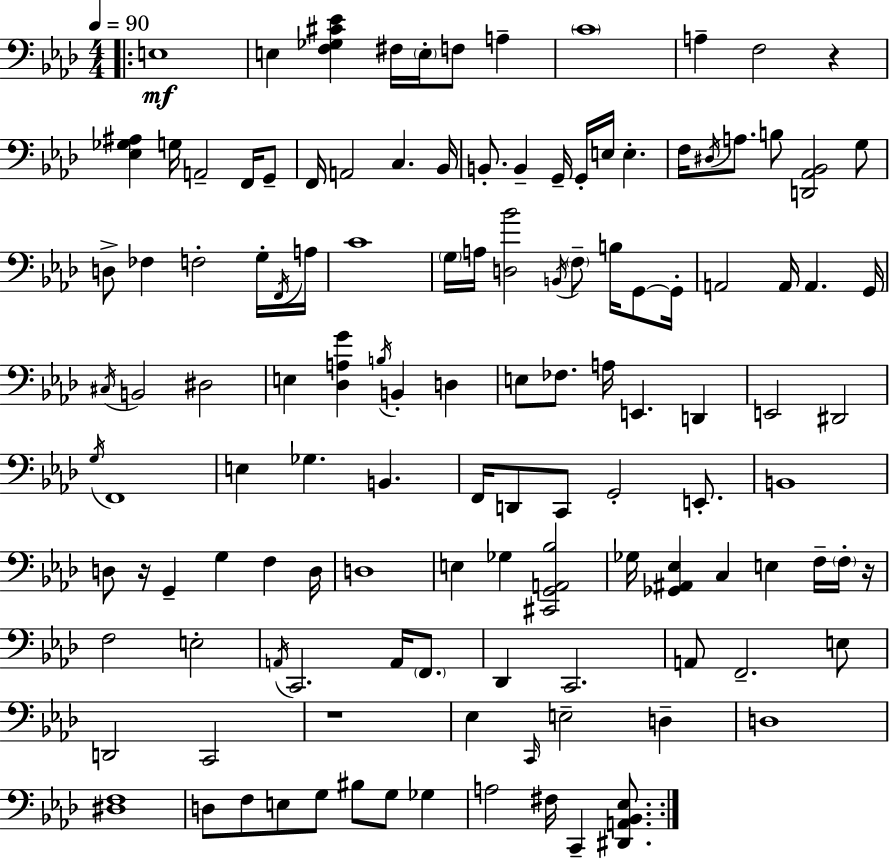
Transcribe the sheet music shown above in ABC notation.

X:1
T:
M:4/4
L:1/8
Q:1/4=90
K:Ab clef=bass
|: !mf!=E,8 | =E,2 [F,_G,^C_E]2 ^F,/2 .=E,/2 =F, !tenuto!=A,2 | C8 | !tenuto!=A,2 F,4 z2 |
[E,_G,^A,]2 =G,/2 !tenuto!=A,,4 F,,/2 !tenuto!=G,, | F,,/2 =A,,4 C,3 B,,/2 | .=B,,3/2 !tenuto!=B,,2 !tenuto!G,,/2 .G,,/2 =E,/2 .=E,3 | F,/2 {/^D,/2} =A,3/2 =B, [=D,,_A,,_B,,]4 G, |
!accent!=D, _F,2 .=F,4 .G,/2 {/=F,,/2} =A,/2 | C8 | G,/2 =A,/2 [=D,B]4 {/=B,,/2} !tenuto!F, =B,/2 G,,- .G,,/2 | =A,,4 =A,,/2 =A,,3 G,,/2 |
{/^C,/2} =B,,4 ^D,4 | =E,2 [D,=A,G]2 {/=B,/2} .=B,,2 =D,2 | =E, _F,3/2 =A,/2 =E,,3 =D,,2 | =E,,4 ^D,,4 |
{/G,/2} F,,8 | =E,2 _G,3 =B,,3 | F,,/2 =D,, C,, .G,,4 .=E,,3/2 | =B,,8 |
=D, z/2 !tenuto!G,,2 G,2 F,2 =D,/2 | =D,8 | =E,2 _G,2 [^C,,=G,,=A,,B,]4 | _G,/2 [_G,,^A,,E,]2 C,2 =E,2 !tenuto!F,/2 .F,/2 z/2 |
F,4 .=E,4 | {/=A,,/2} C,,6 =A,,/2 F,,3/2 | D,,2 C,,6 | =A,, !tenuto!F,,6 =E, |
=D,,4 C,,4 | z8 | E,2 {C,,/2} !tenuto!=E,4 !tenuto!=D,2 | =D,8 |
[^D,F,]8 | =D, F, =E, G, ^B, G, _G,2 | =A,4 ^F,/2 !tenuto!C,,2 [^D,,=A,,B,,E,]3/2 :|